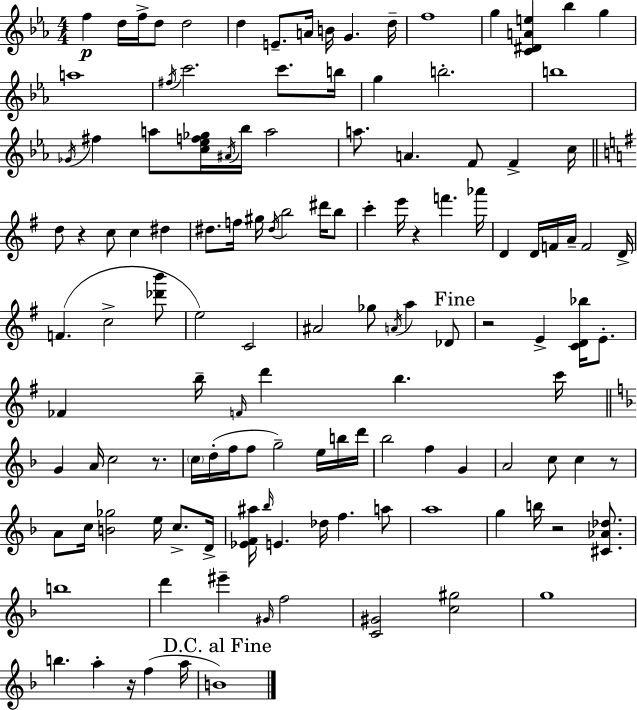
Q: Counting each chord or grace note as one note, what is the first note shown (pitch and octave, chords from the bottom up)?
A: F5